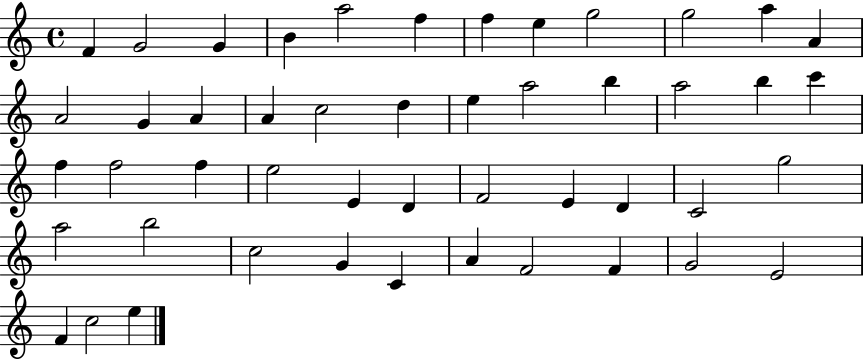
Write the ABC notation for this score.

X:1
T:
M:C
L:1/8
K:C
F2 G4 G2 | B2 a4 f2 | f2 e2 g4 | g4 a2 A2 |
A4 G2 A2 | A2 c4 d2 | e2 a4 b2 | a4 b2 c'2 |
f2 f4 f2 | e4 E2 D2 | F4 E2 D2 | C4 g4 |
a4 b4 | c4 G2 C2 | A2 F4 F2 | G4 E4 |
F2 c4 e2 |]